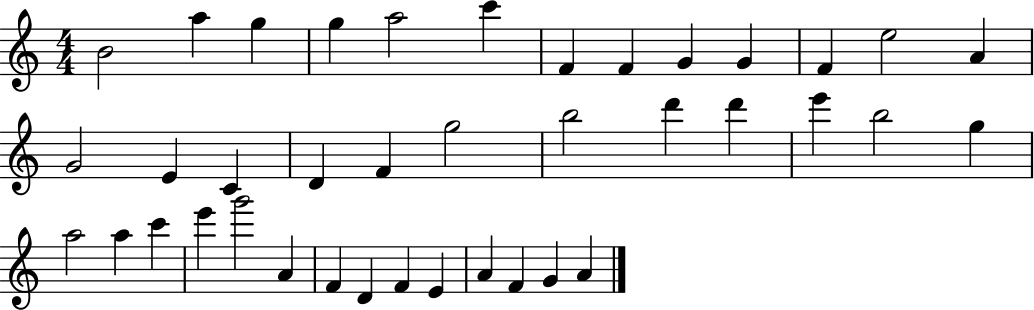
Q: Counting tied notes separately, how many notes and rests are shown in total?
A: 39